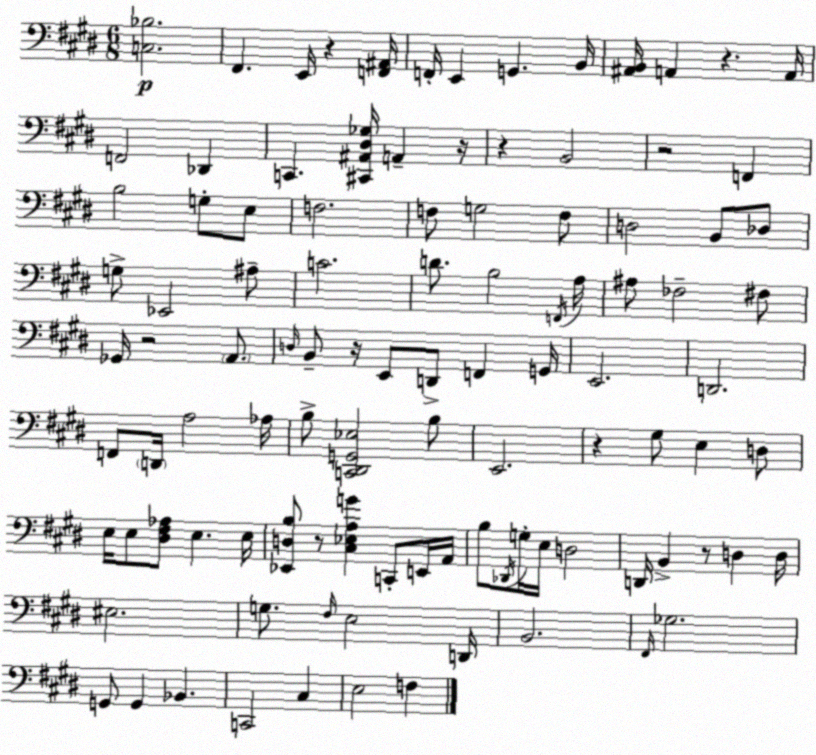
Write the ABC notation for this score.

X:1
T:
M:6/8
L:1/8
K:E clef=bass
!p![=C,_B,]6 | F,,3 E,,/2 z2 [=F,,^A,,]/2 | .=F,,/2 E,,2 =G,,3 B,,/2 | [^A,,B,,]/2 =A,,2 z3 =A,,/2 |
=F,,4 _D,,2 | =C,,3 [^C,,^A,,D,_G,]/2 !tenuto!=A,,2 z/2 | z2 B,,4 | z4 =F,,2 |
B,4 .=G, E, | =F,6 | =F, =G,4 =F, | =D,4 B,, _D, |
!accent!=G, _E,,4 !tenuto!^A, | =C6 | =D3/2 B,4 {/=F,,/2} A,/2 | ^A, !tenuto!_F,4 ^F, |
_G,,/2 z4 A,,3/2 | {=D,/2} !tenuto!B,, z/2 E,, !accent!=D,, =F,,2 =G,,/2 | E,,6 | =D,,6 |
=F,, =D,,/2 A,4 _A,/2 | !accent!B, [=C,,D,,=G,,_E,]4 B, | E,,6 | z2 G, E,2 =D, |
E,/2 E, [D,F,_A,] E,3 E,/2 | [_E,,=D,B,] z [C,_E,A,=G]2 .=C,, =E,,/2 A,,/2 | B, {/_D,,/2} .=G,/2 E,/2 =D,4 | =D,,/2 !accent!B,,2 z =D,2 =D,/2 |
^E,6 | =G,3/2 {F,/2} E,4 =D,,/2 | B,,6 | {F,,/2} _G,6 |
=G,, =G,,2 _B,,3 | =C,,4 ^C,2 | E,4 =F,2 |]